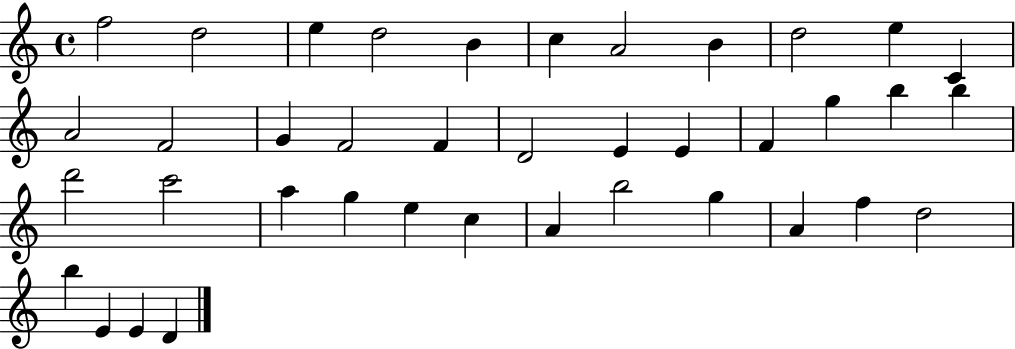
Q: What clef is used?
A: treble